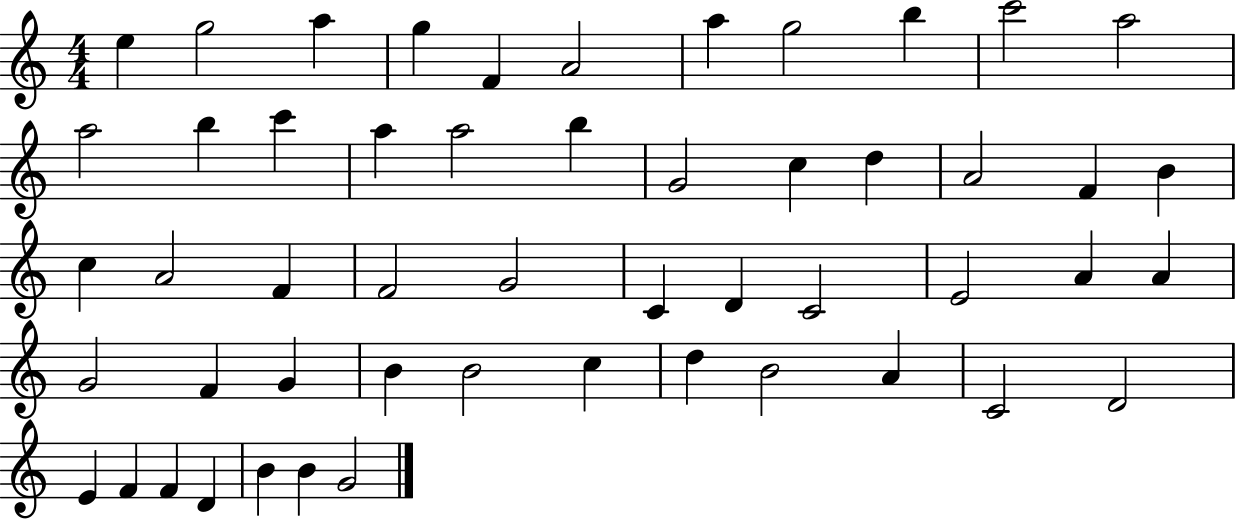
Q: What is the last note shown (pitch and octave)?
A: G4